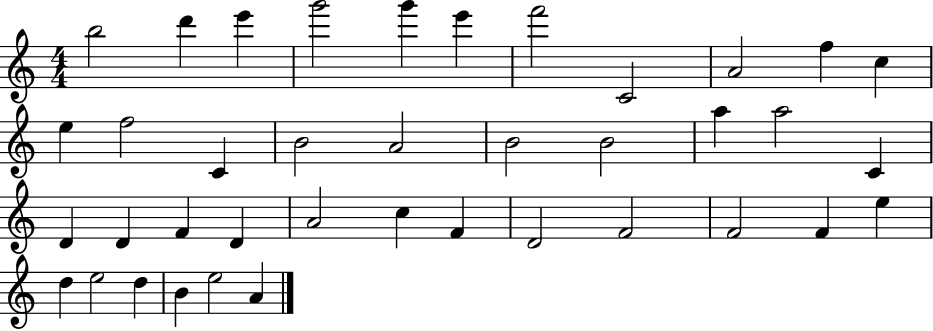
X:1
T:
M:4/4
L:1/8
K:C
b4 d'2 e'2 | g'4 g'2 e'2 | f'4 C4 | A4 f2 c2 |
e2 f4 C2 | B4 A4 | B4 B4 | a2 a4 C2 |
D2 D2 F2 D2 | A4 c2 F2 | D4 F4 | F4 F2 e2 |
d2 e4 d2 | B2 e4 A2 |]